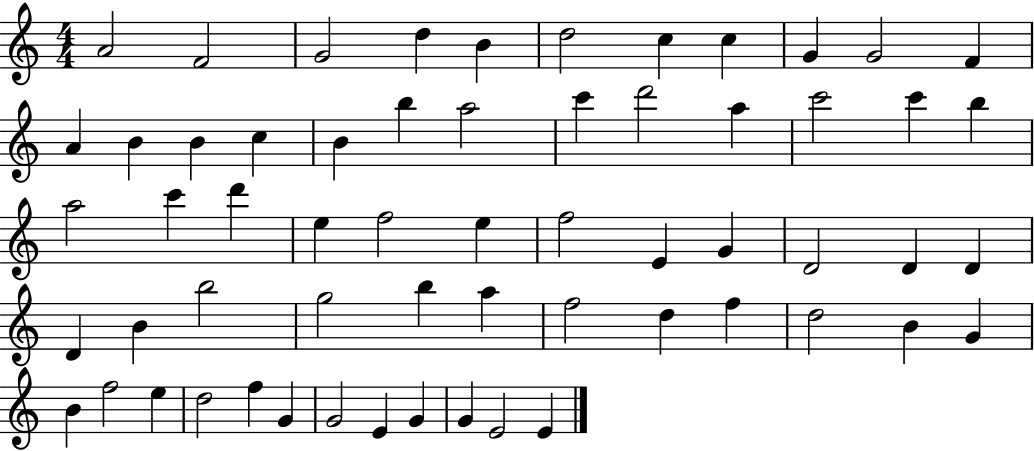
{
  \clef treble
  \numericTimeSignature
  \time 4/4
  \key c \major
  a'2 f'2 | g'2 d''4 b'4 | d''2 c''4 c''4 | g'4 g'2 f'4 | \break a'4 b'4 b'4 c''4 | b'4 b''4 a''2 | c'''4 d'''2 a''4 | c'''2 c'''4 b''4 | \break a''2 c'''4 d'''4 | e''4 f''2 e''4 | f''2 e'4 g'4 | d'2 d'4 d'4 | \break d'4 b'4 b''2 | g''2 b''4 a''4 | f''2 d''4 f''4 | d''2 b'4 g'4 | \break b'4 f''2 e''4 | d''2 f''4 g'4 | g'2 e'4 g'4 | g'4 e'2 e'4 | \break \bar "|."
}